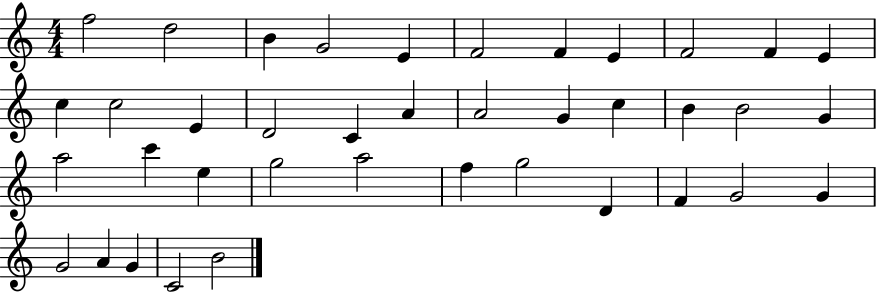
X:1
T:
M:4/4
L:1/8
K:C
f4 d4 | B2 G4 E2 | F4 F2 E2 | F4 F2 E2 |
c2 c4 E2 | D4 C2 A2 | A4 G2 c2 | B2 B4 G2 |
a4 c'2 e2 | g4 a4 | f2 g4 D2 | F2 G4 G2 |
G4 A2 G2 | C4 B4 |]